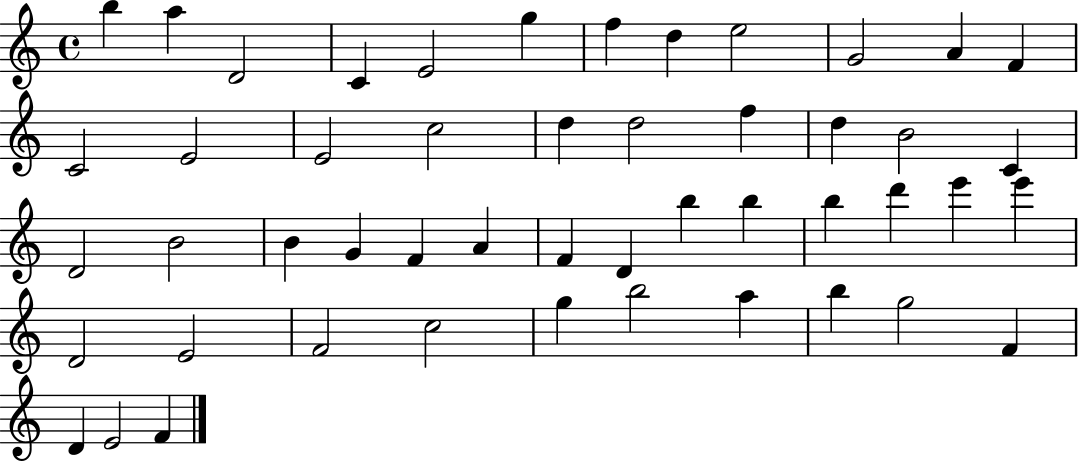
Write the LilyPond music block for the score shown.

{
  \clef treble
  \time 4/4
  \defaultTimeSignature
  \key c \major
  b''4 a''4 d'2 | c'4 e'2 g''4 | f''4 d''4 e''2 | g'2 a'4 f'4 | \break c'2 e'2 | e'2 c''2 | d''4 d''2 f''4 | d''4 b'2 c'4 | \break d'2 b'2 | b'4 g'4 f'4 a'4 | f'4 d'4 b''4 b''4 | b''4 d'''4 e'''4 e'''4 | \break d'2 e'2 | f'2 c''2 | g''4 b''2 a''4 | b''4 g''2 f'4 | \break d'4 e'2 f'4 | \bar "|."
}